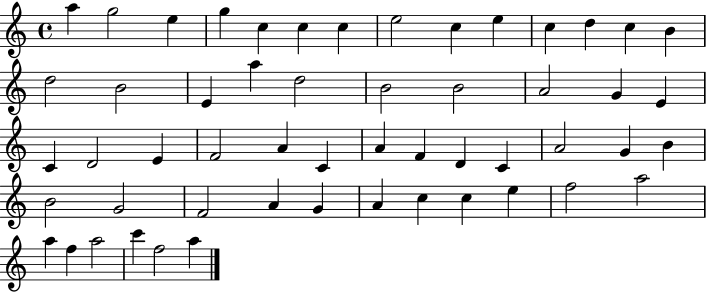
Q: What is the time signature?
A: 4/4